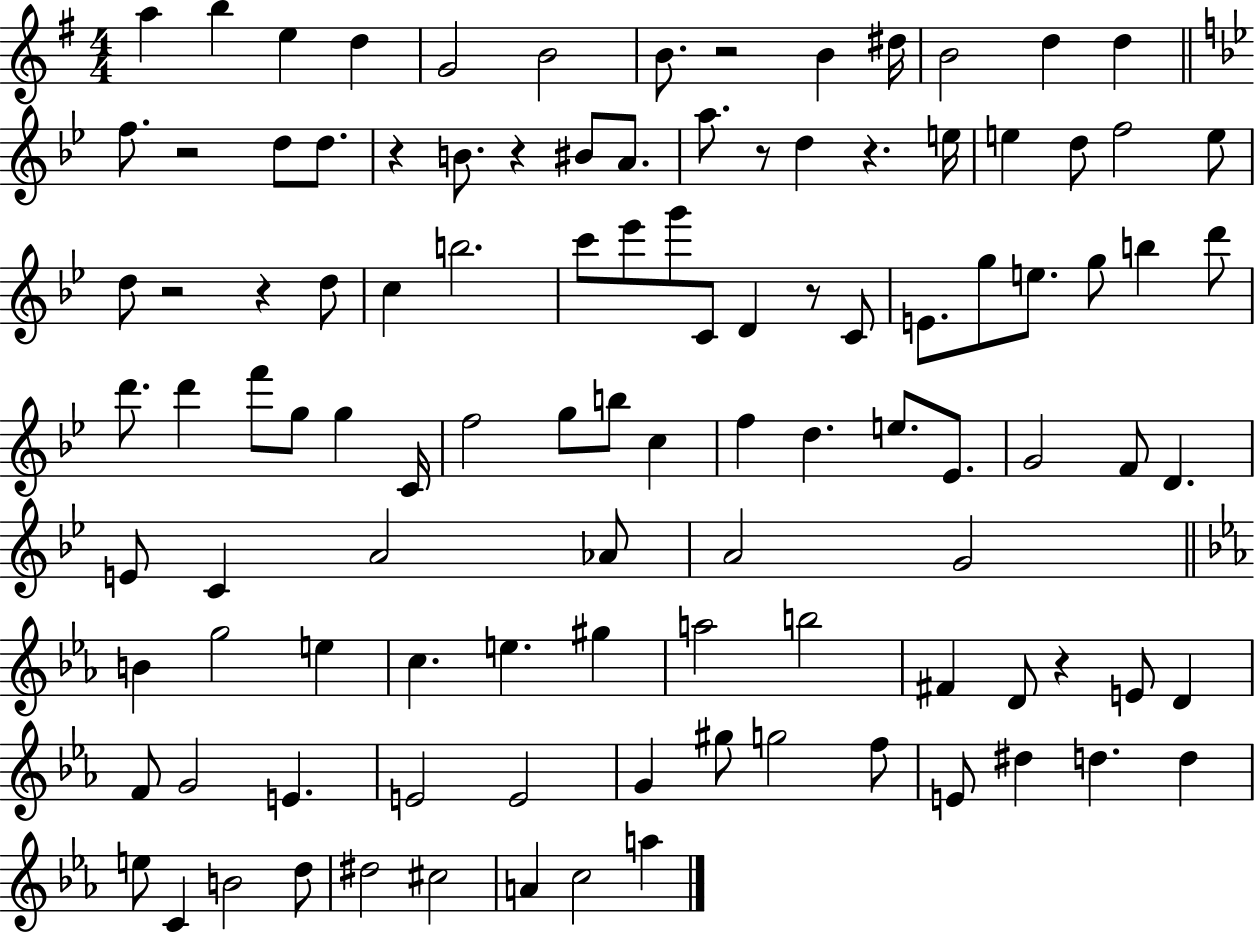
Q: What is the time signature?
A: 4/4